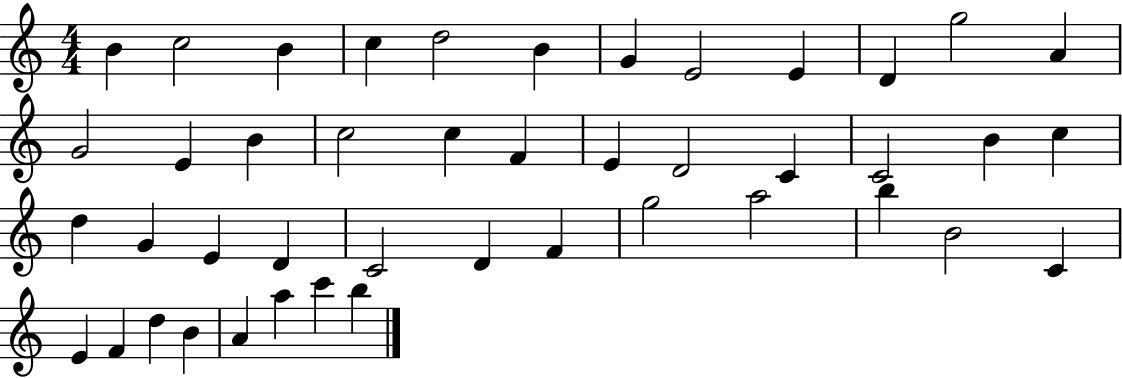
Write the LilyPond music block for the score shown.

{
  \clef treble
  \numericTimeSignature
  \time 4/4
  \key c \major
  b'4 c''2 b'4 | c''4 d''2 b'4 | g'4 e'2 e'4 | d'4 g''2 a'4 | \break g'2 e'4 b'4 | c''2 c''4 f'4 | e'4 d'2 c'4 | c'2 b'4 c''4 | \break d''4 g'4 e'4 d'4 | c'2 d'4 f'4 | g''2 a''2 | b''4 b'2 c'4 | \break e'4 f'4 d''4 b'4 | a'4 a''4 c'''4 b''4 | \bar "|."
}